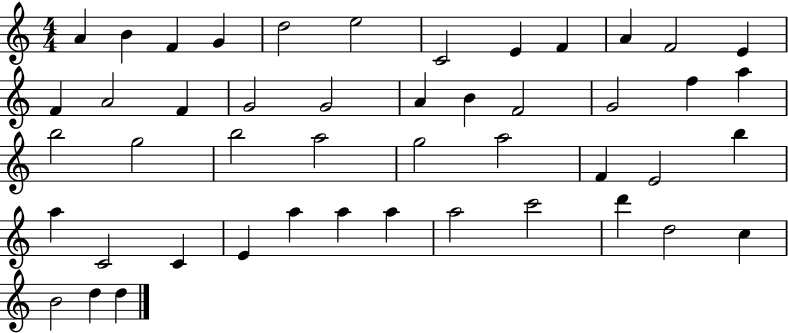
A4/q B4/q F4/q G4/q D5/h E5/h C4/h E4/q F4/q A4/q F4/h E4/q F4/q A4/h F4/q G4/h G4/h A4/q B4/q F4/h G4/h F5/q A5/q B5/h G5/h B5/h A5/h G5/h A5/h F4/q E4/h B5/q A5/q C4/h C4/q E4/q A5/q A5/q A5/q A5/h C6/h D6/q D5/h C5/q B4/h D5/q D5/q